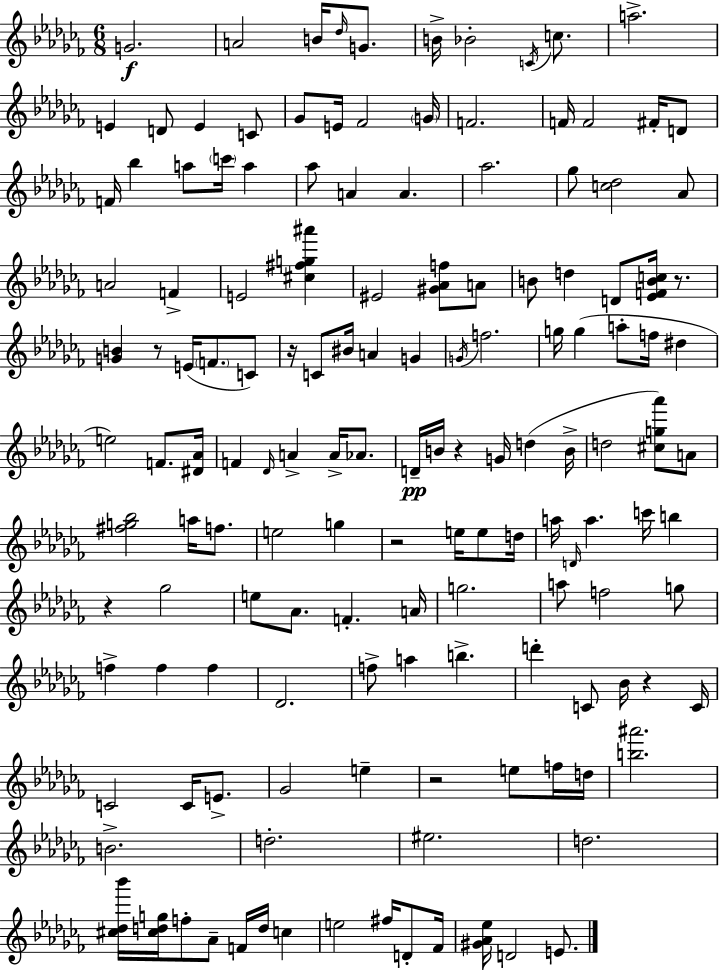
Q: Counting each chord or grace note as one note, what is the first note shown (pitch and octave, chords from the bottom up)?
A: G4